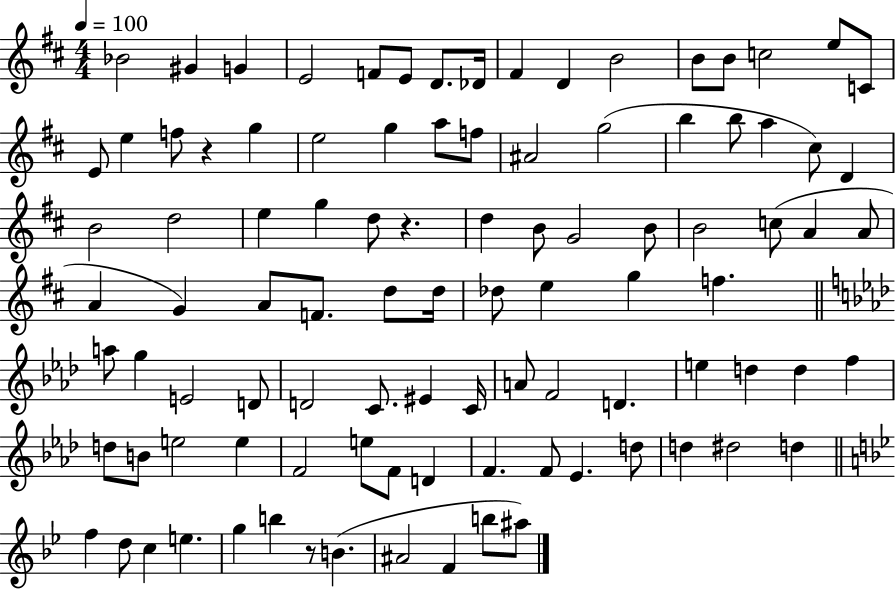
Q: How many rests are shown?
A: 3